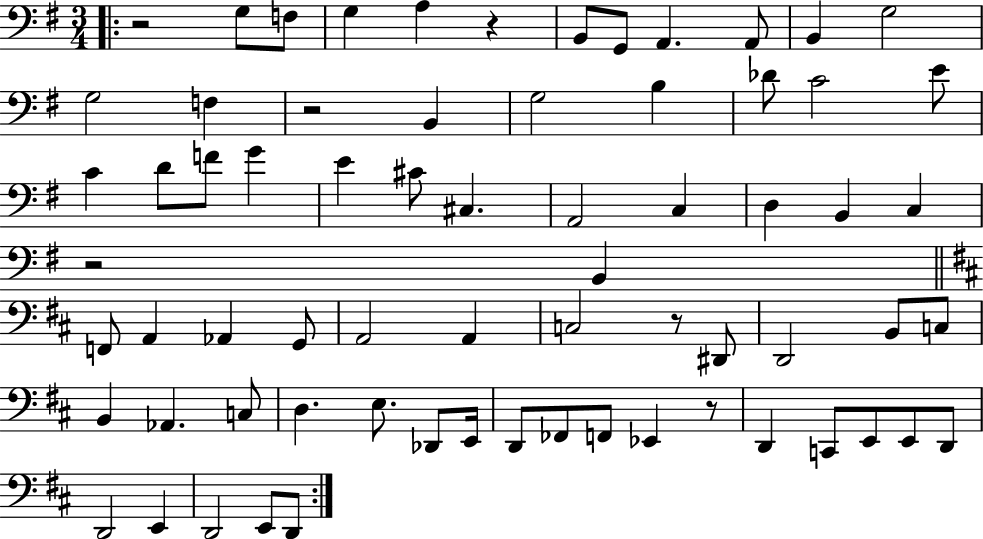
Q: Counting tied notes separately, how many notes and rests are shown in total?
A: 69